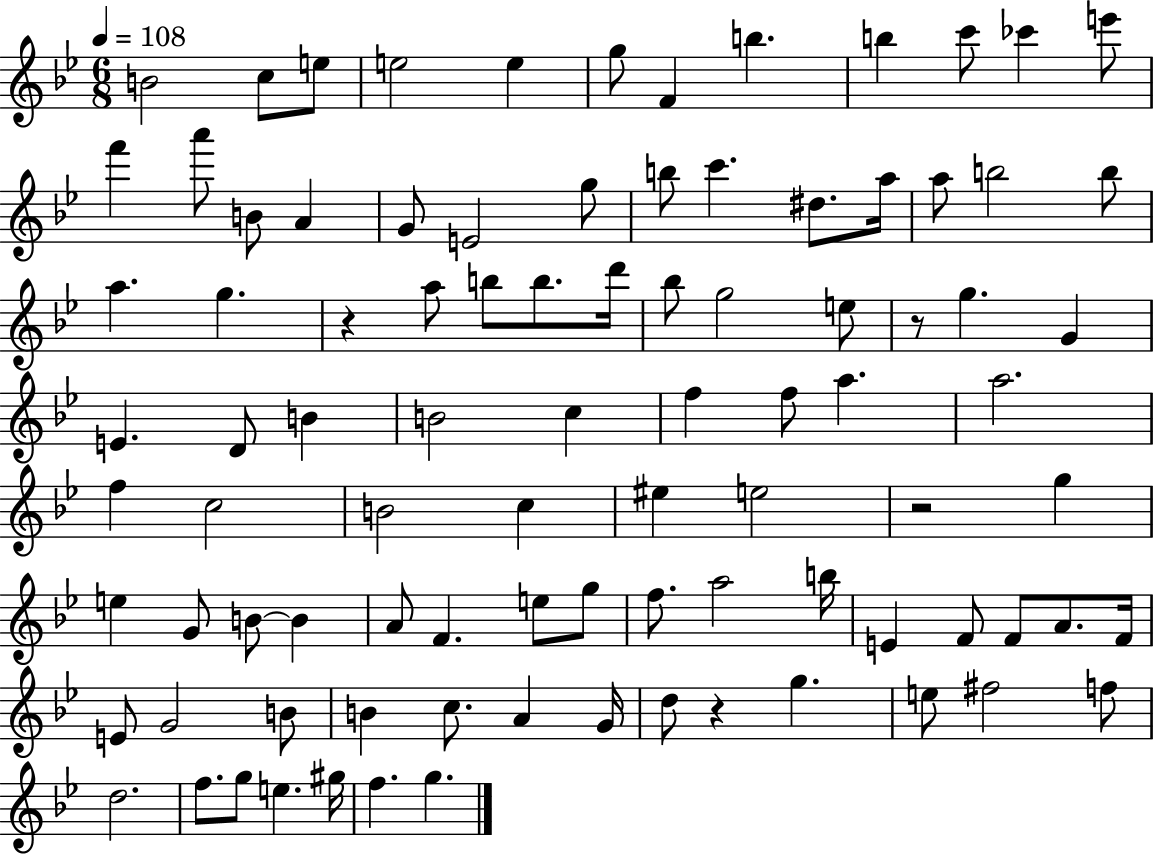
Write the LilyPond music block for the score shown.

{
  \clef treble
  \numericTimeSignature
  \time 6/8
  \key bes \major
  \tempo 4 = 108
  b'2 c''8 e''8 | e''2 e''4 | g''8 f'4 b''4. | b''4 c'''8 ces'''4 e'''8 | \break f'''4 a'''8 b'8 a'4 | g'8 e'2 g''8 | b''8 c'''4. dis''8. a''16 | a''8 b''2 b''8 | \break a''4. g''4. | r4 a''8 b''8 b''8. d'''16 | bes''8 g''2 e''8 | r8 g''4. g'4 | \break e'4. d'8 b'4 | b'2 c''4 | f''4 f''8 a''4. | a''2. | \break f''4 c''2 | b'2 c''4 | eis''4 e''2 | r2 g''4 | \break e''4 g'8 b'8~ b'4 | a'8 f'4. e''8 g''8 | f''8. a''2 b''16 | e'4 f'8 f'8 a'8. f'16 | \break e'8 g'2 b'8 | b'4 c''8. a'4 g'16 | d''8 r4 g''4. | e''8 fis''2 f''8 | \break d''2. | f''8. g''8 e''4. gis''16 | f''4. g''4. | \bar "|."
}